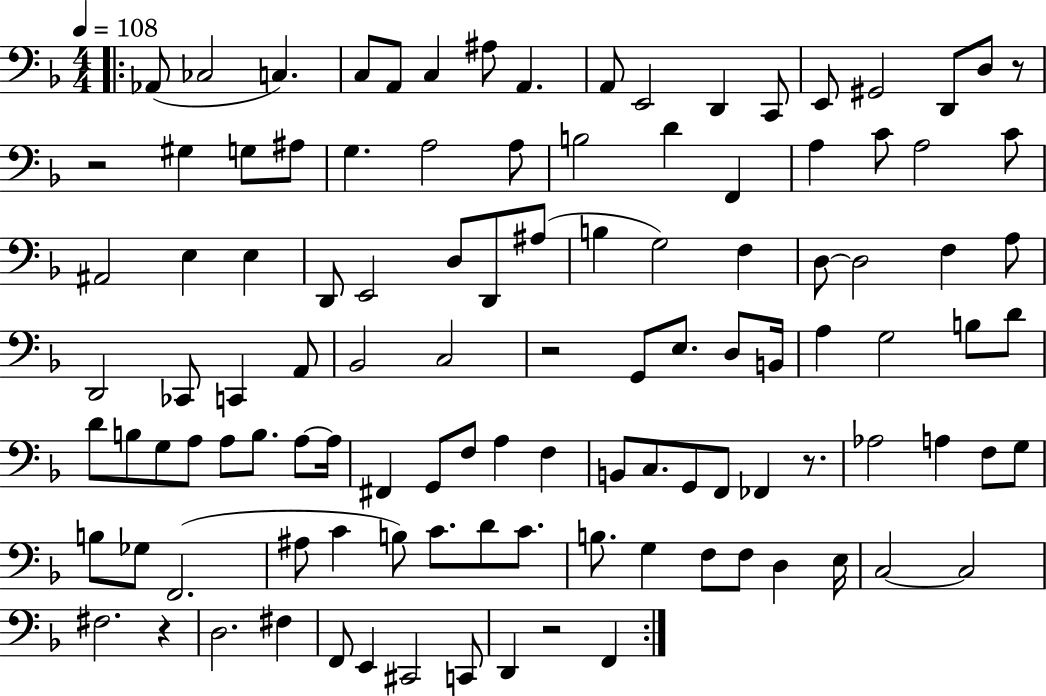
X:1
T:
M:4/4
L:1/8
Q:1/4=108
K:F clef=bass
|: (_A,, _C,4 =C,3) | C, A,, C,2 ^A, =A,,3 | A,, E,,4 D,,2 C,, | E,, ^G,,4 D,, D, z |
z4 ^G,2 =G, ^A, | G,3 A,4 A, | =B,4 D2 F,,2 | A,2 C A,4 C |
^A,,4 E,2 E,2 | D,, E,,4 D, D,, (^A, | =B,2 G,4) F,2 | D,- D,4 F,2 A, |
D,,4 _C,, =C,,2 A,, | B,,4 C,4 | z4 G,, E,3/2 D, =B,,/2 | A,2 G,4 =B, D |
D =B, G, A, A, =B,3/2 A,- A,/2 | ^F,,2 G,, =F, A,2 =F,2 | =B,, C,3/2 G,, F,, _F,,2 z3/2 | _A,4 =A,2 F, G, |
=B, _G, (F,,6 | ^A, C2 =B,) C3/2 D C3/2 | =B,3/2 G,2 F, F, D,2 E,/2 | C,4- C,4 |
^F,6 z2 | D,6 ^F,2 | F,, E,,2 ^C,,4 =C,, | D,,2 z4 F,,2 :|